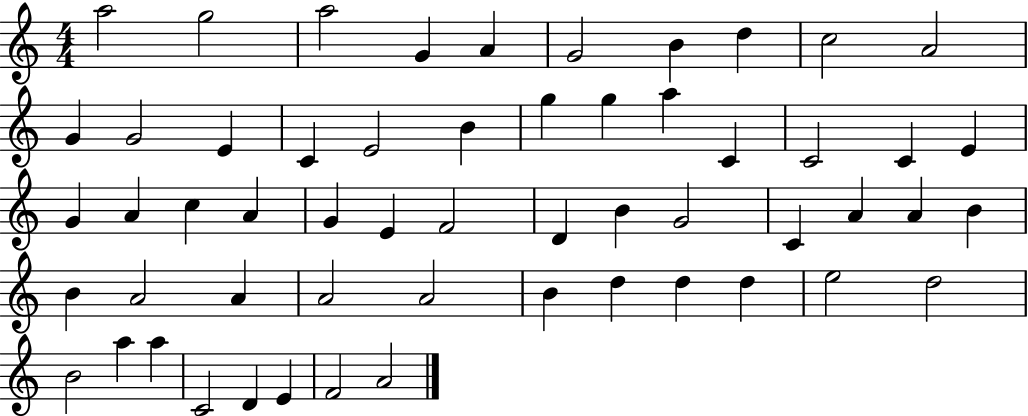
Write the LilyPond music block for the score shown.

{
  \clef treble
  \numericTimeSignature
  \time 4/4
  \key c \major
  a''2 g''2 | a''2 g'4 a'4 | g'2 b'4 d''4 | c''2 a'2 | \break g'4 g'2 e'4 | c'4 e'2 b'4 | g''4 g''4 a''4 c'4 | c'2 c'4 e'4 | \break g'4 a'4 c''4 a'4 | g'4 e'4 f'2 | d'4 b'4 g'2 | c'4 a'4 a'4 b'4 | \break b'4 a'2 a'4 | a'2 a'2 | b'4 d''4 d''4 d''4 | e''2 d''2 | \break b'2 a''4 a''4 | c'2 d'4 e'4 | f'2 a'2 | \bar "|."
}